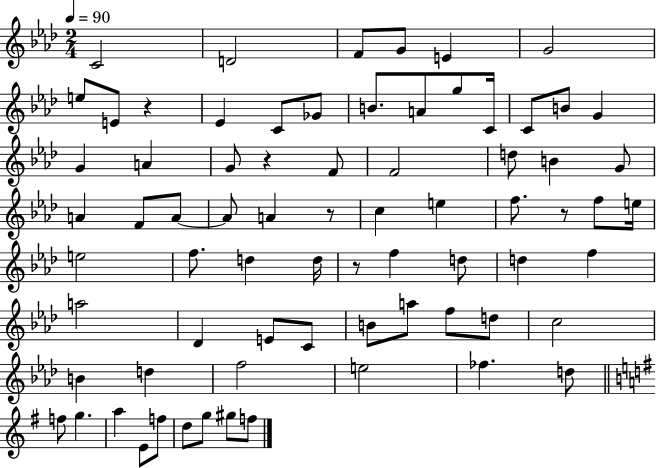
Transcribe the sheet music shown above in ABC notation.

X:1
T:
M:2/4
L:1/8
Q:1/4=90
K:Ab
C4 | =D4 | F G =E2 | G4 |
=e =E z2 | E2 C _G | =B3/2 =A g C/2 | C =B G2 |
G2 =A2 | G z2 F | F4 | =d =B2 G |
=A2 F =A- | =A =A2 z | c2 =e2 | f3/2 z f =e/2 |
=e4 | f3/2 =d2 =d/2 | z f2 =d | =d2 f2 |
=a4 | D2 =E C | =B =a f =d | c4 |
=B2 =d2 | f4 | =e4 | _f3 =d ||
K:Em
=f g3 | a2 E =f | d g ^g =f |]